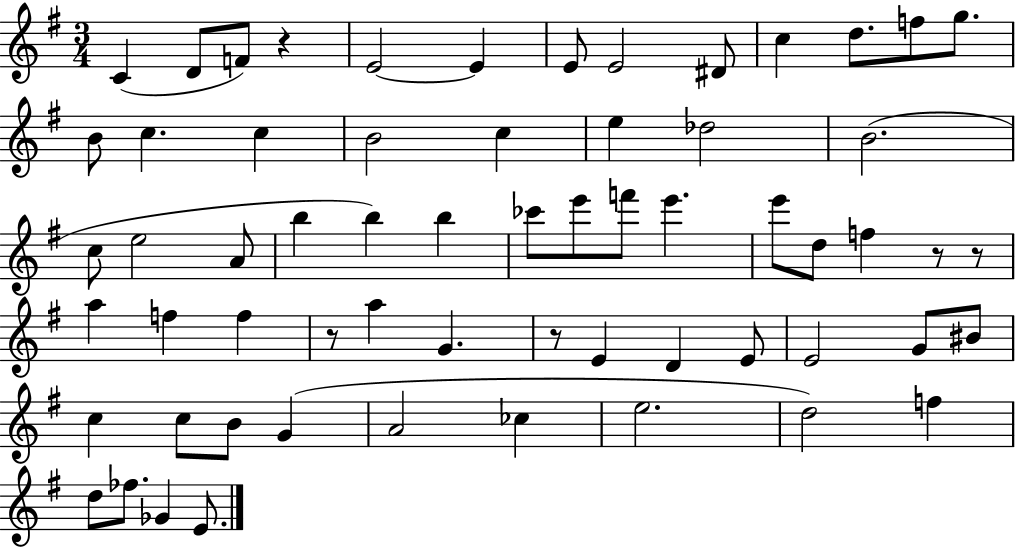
C4/q D4/e F4/e R/q E4/h E4/q E4/e E4/h D#4/e C5/q D5/e. F5/e G5/e. B4/e C5/q. C5/q B4/h C5/q E5/q Db5/h B4/h. C5/e E5/h A4/e B5/q B5/q B5/q Cb6/e E6/e F6/e E6/q. E6/e D5/e F5/q R/e R/e A5/q F5/q F5/q R/e A5/q G4/q. R/e E4/q D4/q E4/e E4/h G4/e B#4/e C5/q C5/e B4/e G4/q A4/h Cb5/q E5/h. D5/h F5/q D5/e Fb5/e. Gb4/q E4/e.